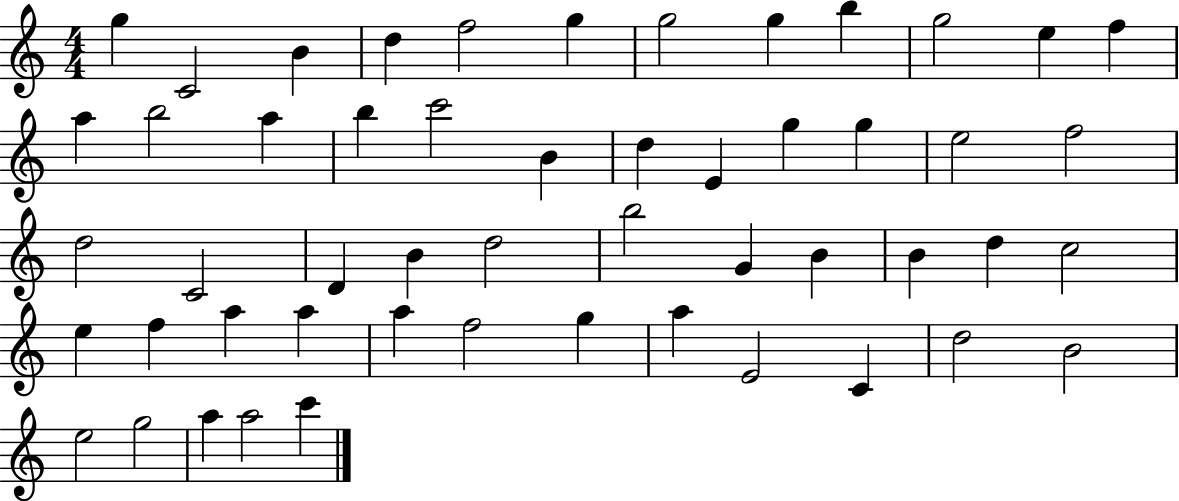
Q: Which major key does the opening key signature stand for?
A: C major